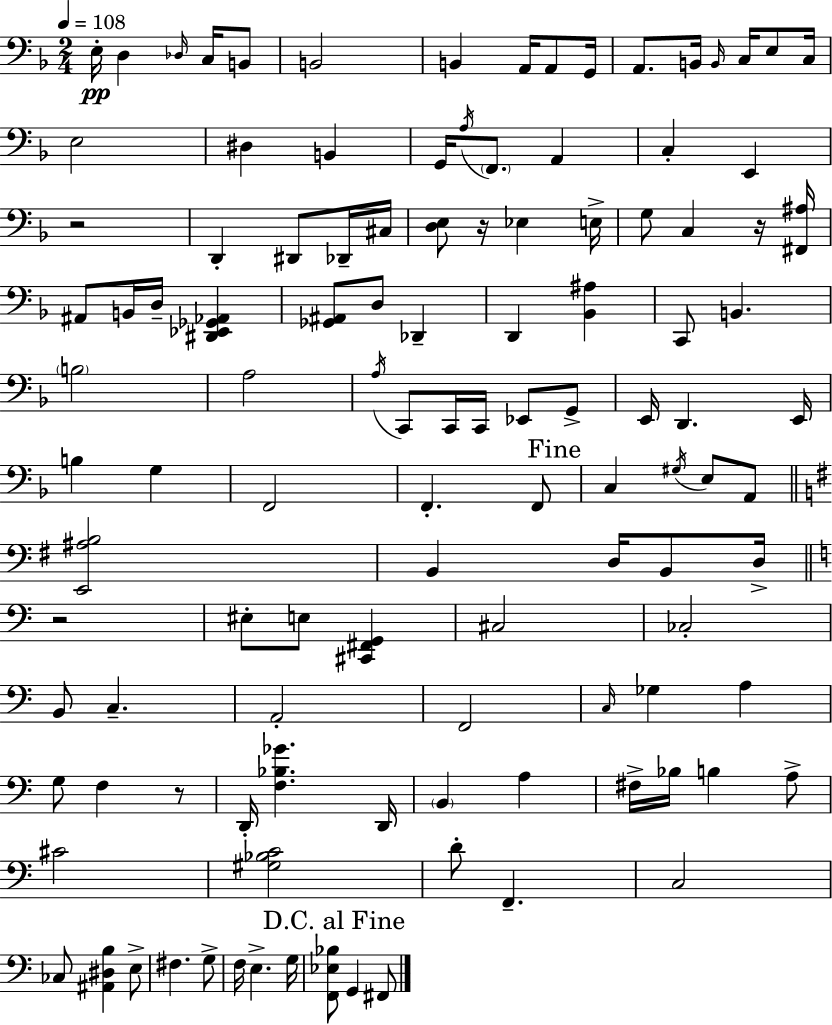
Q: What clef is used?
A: bass